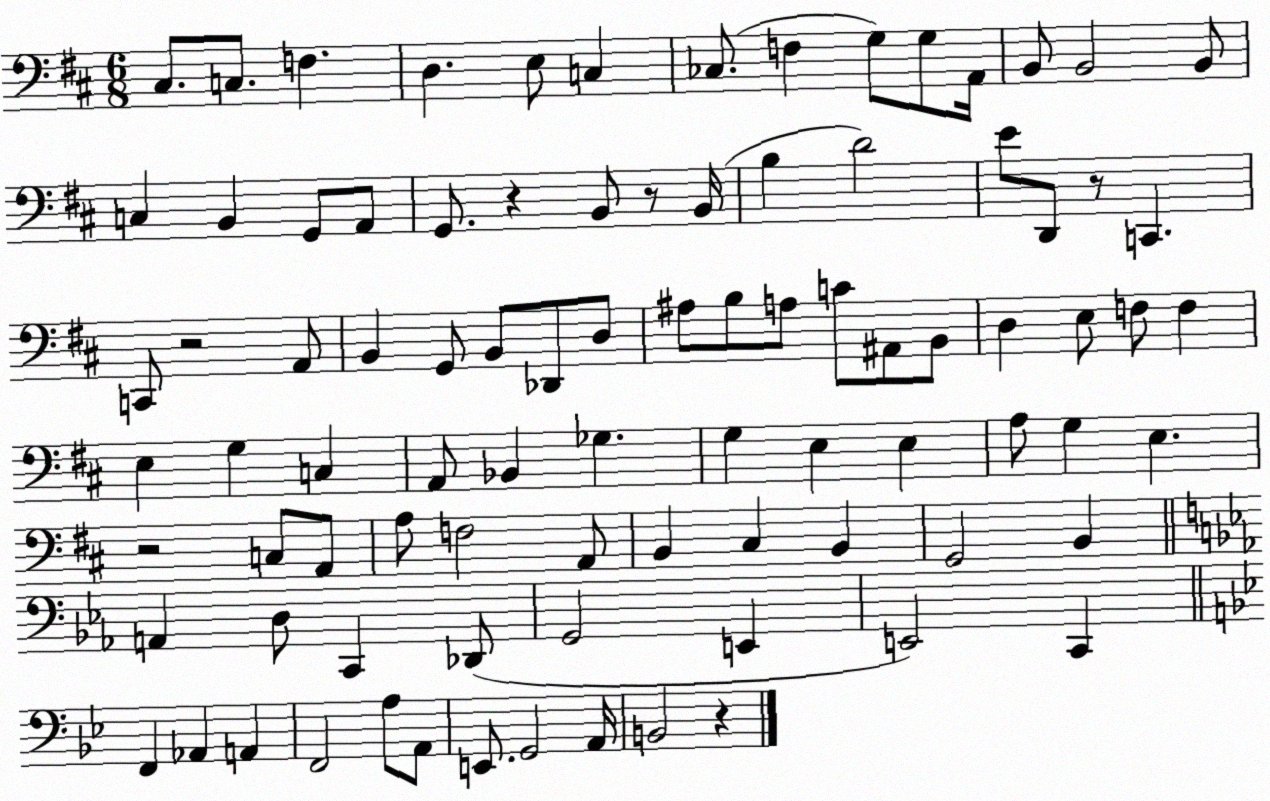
X:1
T:
M:6/8
L:1/8
K:D clef=bass
C,3/2 =C,3/2 =F,3 | D,3 E, =C,2 | (_C,3/2 =F,2 G,) G, A,,/2 | B,, B,,4 B,, |
=C,2 B,,2 G,, A,, | G,,3/2 z2 B,, z (B,,/2 | B,2 D4) | E D,, z =C,,3 |
=C,, z4 A,, | B,,2 G,, B,, _D,, =D, | ^A, B, =A, =C ^A,, B,, | D,2 E, =F, =F,2 |
E,2 G,2 =C,2 | A,, _B,,2 _G,3 | G,2 E,2 E,2 | A, G,2 E,3 |
z4 =C, A,, | A, =F,4 A,, | B,,2 C,2 B,,2 | G,,4 B,,2 ||
K:Cm clef=bass
=A,,2 D, C,,2 (_D,, | G,,4 =E,,2 | =E,,4) C,,2 ||
K:Bb clef=bass
F,,2 _A,,2 =A,,2 | F,,4 A, A,, | =E,,3/2 G,,4 A,,/2 | =B,,4 z2 |]